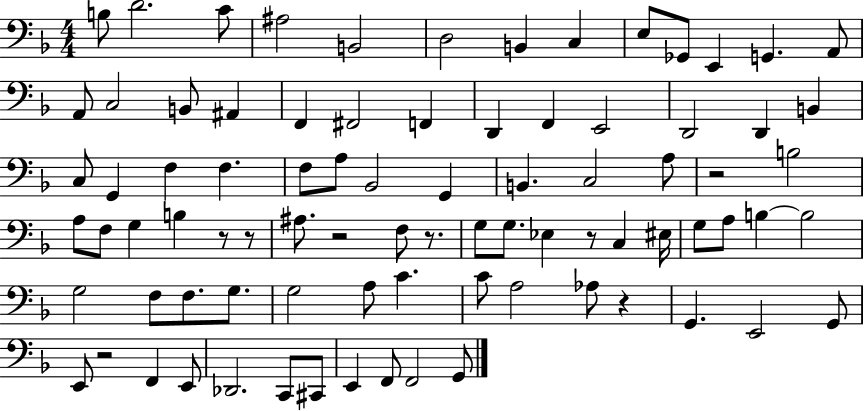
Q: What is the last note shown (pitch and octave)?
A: G2